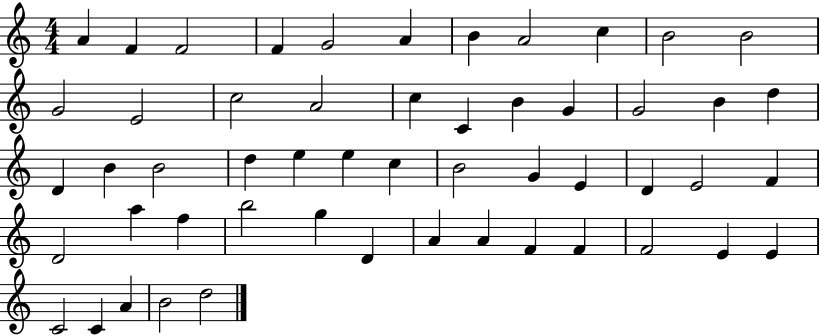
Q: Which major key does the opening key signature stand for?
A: C major